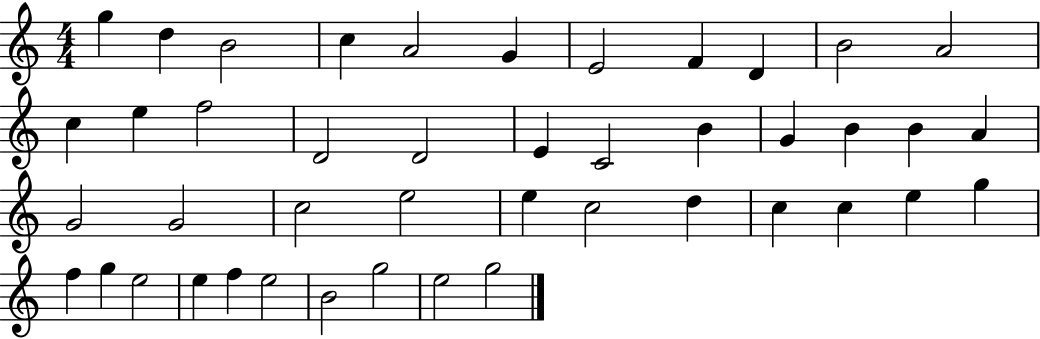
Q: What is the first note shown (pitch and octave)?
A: G5